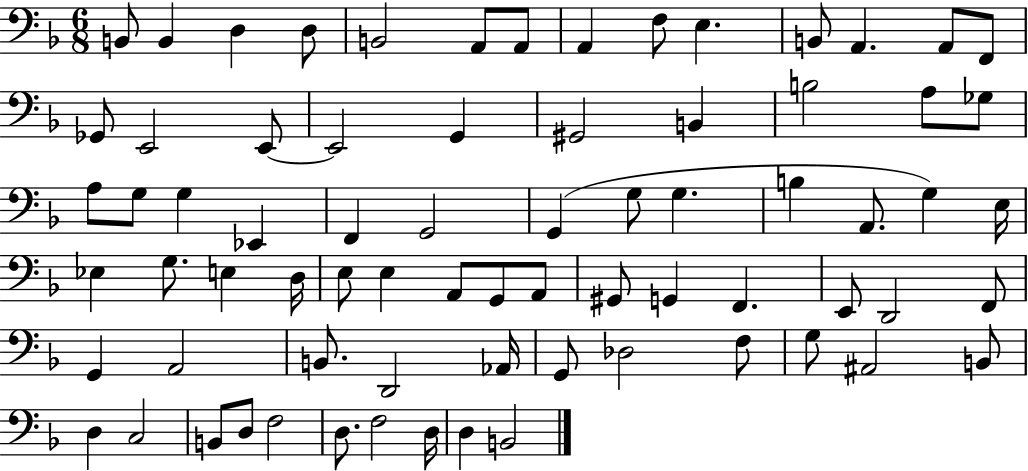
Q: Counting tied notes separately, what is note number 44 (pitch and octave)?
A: A2